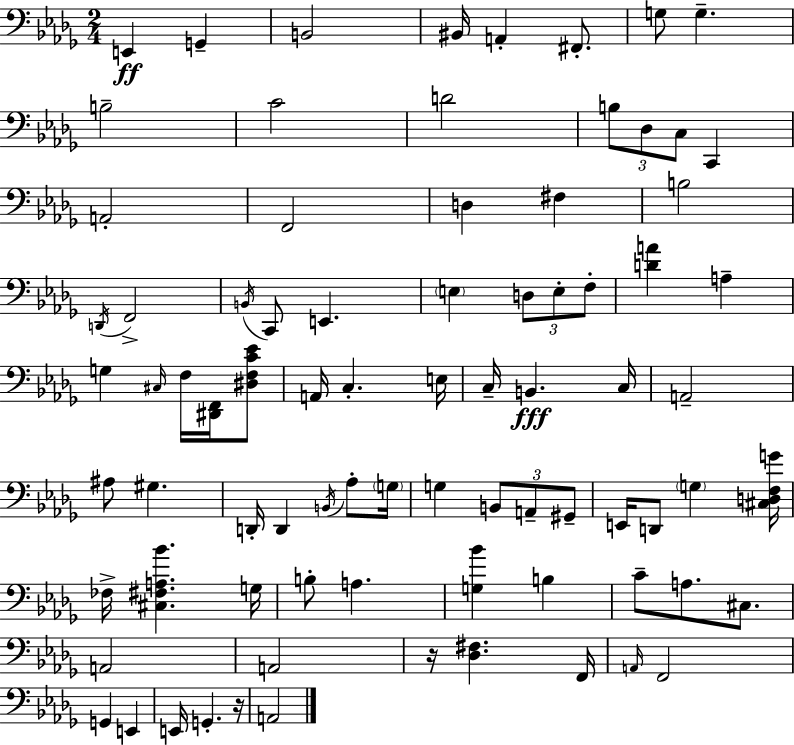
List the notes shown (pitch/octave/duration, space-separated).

E2/q G2/q B2/h B#2/s A2/q F#2/e. G3/e G3/q. B3/h C4/h D4/h 3(B3/e Db3/e C3/e) C2/q A2/h F2/h D3/q F#3/q B3/h {D2/s} F2/h {B2/s} C2/e E2/q. E3/q 3(D3/e E3/e F3/e) [D4,A4]/q A3/q G3/q {C#3/s} F3/s [D#2,F2]/s [D#3,F3,C4,Eb4]/e A2/s C3/q. E3/s C3/s B2/q. C3/s A2/h A#3/e G#3/q. D2/s D2/q {B2/s} Ab3/e G3/s G3/q 3(B2/e A2/e G#2/e) E2/s D2/e G3/q [C#3,D3,F3,G4]/s Fb3/s [C#3,F#3,A3,Bb4]/q. G3/s B3/e A3/q. [G3,Bb4]/q B3/q C4/e A3/e. C#3/e. A2/h A2/h R/s [Db3,F#3]/q. F2/s {A2/s} F2/h G2/q E2/q E2/s G2/q. R/s A2/h